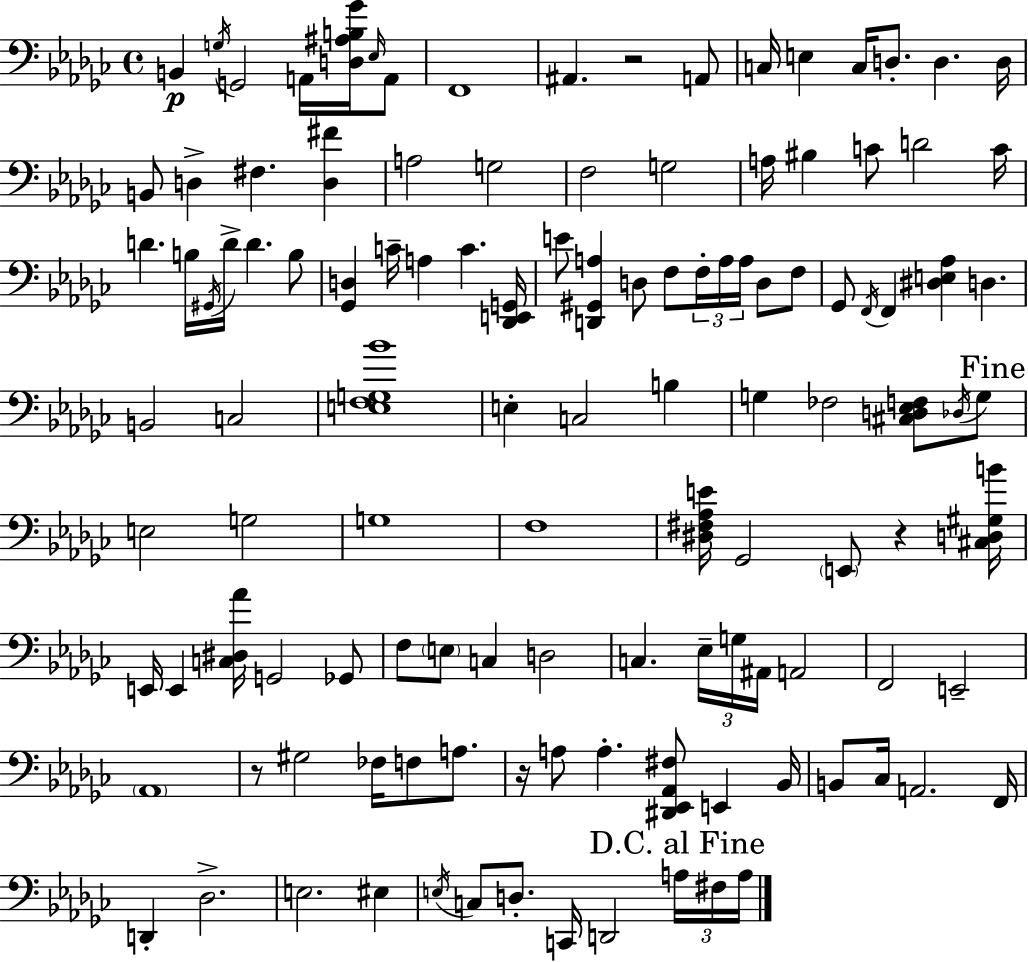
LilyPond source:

{
  \clef bass
  \time 4/4
  \defaultTimeSignature
  \key ees \minor
  b,4\p \acciaccatura { g16 } g,2 a,16 <d ais b ges'>16 \grace { ees16 } a,8 | f,1 | ais,4. r2 a,8 | c16 e4 c16 d8.-. d4. d16 | \break b,8 d4-> fis4. <d fis'>4 | a2 g2 | f2 g2 | a16 bis4 c'8 d'2 c'16 | \break d'4. b16 \acciaccatura { gis,16 } d'16-> d'4. b8 | <ges, d>4 c'16-- a4 c'4. <des, e, g,>16 | e'8 <d, gis, a>4 d8 f8 \tuplet 3/2 { f16-. a16 a16 } d8 f8 | ges,8 \acciaccatura { f,16 } f,4 <dis e aes>4 d4. | \break b,2 c2 | <e f g bes'>1 | e4-. c2 b4 | g4 fes2 <cis d ees f>8 \acciaccatura { des16 } g8 | \break \once \override Score.RehearsalMark.break-visibility = #begin-of-line-invisible \once \override Score.RehearsalMark.self-alignment-X = #RIGHT \mark "Fine" e2 g2 | g1 | f1 | <dis fis aes e'>16 ges,2 \parenthesize e,8 r4 <cis d gis b'>16 | \break e,16 e,4 <c dis aes'>16 g,2 ges,8 | f8 \parenthesize e8 c4 d2 | c4. \tuplet 3/2 { ees16-- g16 ais,16 } a,2 | f,2 e,2-- | \break \parenthesize aes,1 | r8 gis2 fes16 f8 a8. | r16 a8 a4.-. <dis, ees, aes, fis>8 e,4 bes,16 | b,8 ces16 a,2. f,16 | \break d,4-. des2.-> | e2. eis4 | \acciaccatura { e16 } c8 d8.-. c,16 d,2 \tuplet 3/2 { a16 fis16 a16 } | \once \override Score.RehearsalMark.break-visibility = #begin-of-line-invisible \once \override Score.RehearsalMark.self-alignment-X = #RIGHT \mark "D.C. al Fine" \bar "|."
}